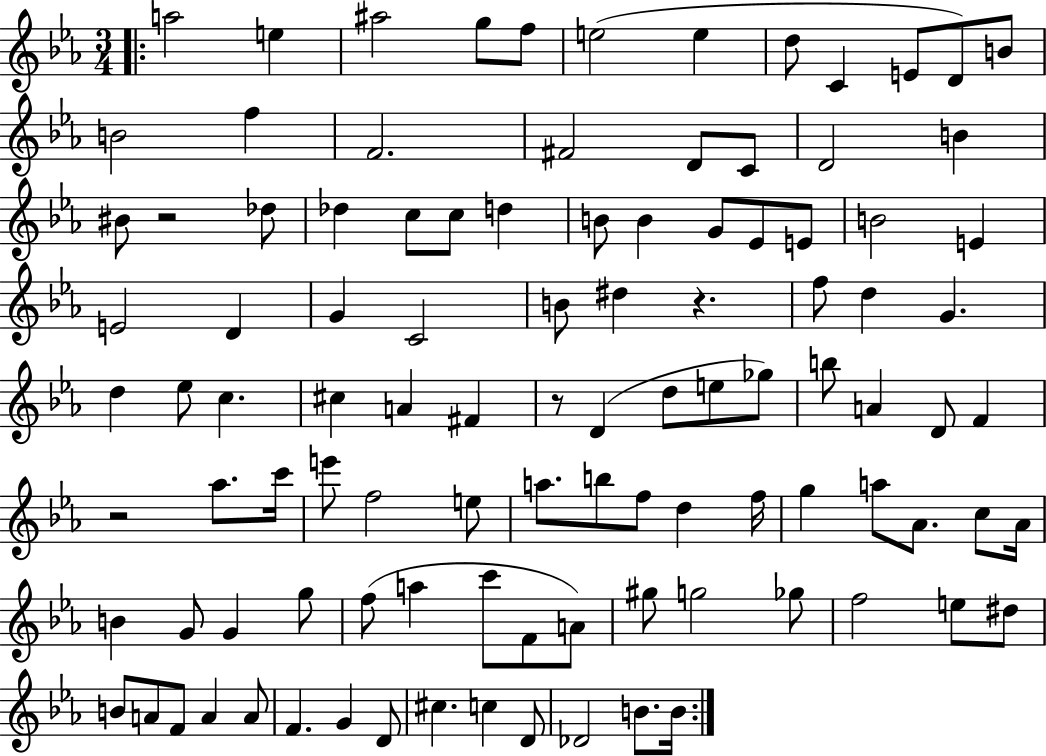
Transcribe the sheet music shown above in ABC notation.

X:1
T:
M:3/4
L:1/8
K:Eb
|: =a4 =e2 | ^a4 g f | (=e4 =e2 | d C2 =E D) =B |
=B4 f2 | F6 | ^F4 D C | D4 =B2 |
^B z4 _d | _d2 c c =d2 | =B =B2 G E =E | =B4 =E2 |
=E4 D2 | G2 C4 | =B ^d2 z3 | f d2 G3 |
d2 e c3 | ^c2 =A2 ^F2 | z (D2 d =e _g) | =b =A2 D F2 |
z4 a3/2 c'/2 | =e' f4 =e | =a3/2 =b f d2 f/2 | g2 =a _A3/2 c _A/2 |
=B2 G G2 g | (f =a2 c' F =A) | ^g =g4 _g | f4 =e ^d |
=B =A F =A2 =A | F3 G2 D | ^c3 =c2 D | _D4 =B3/2 =B/2 :|